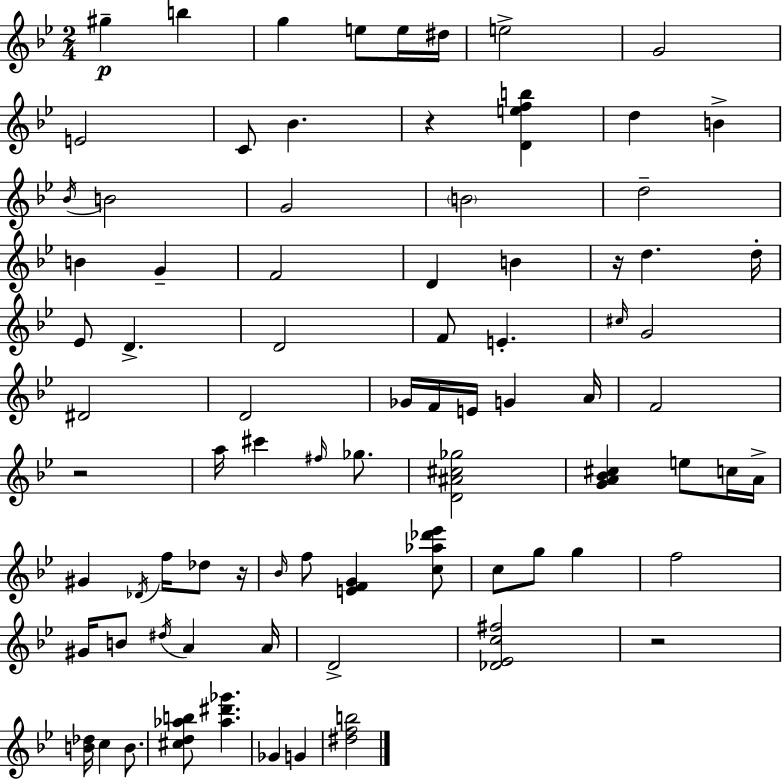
X:1
T:
M:2/4
L:1/8
K:Gm
!p!!tenuto!^g2 =b2 | g2 =e =e/2 ^d/2 | !accent!=e4 | G4 |
=E4 | C B3 | z2 [D=ef=b]2 | d2 !accent!=B2 |
{/B/2} =B4 | G4 | =B4 | !tenuto!d4 |
=B2 !tenuto!G2 | F4 | D2 =B2 | z/2 d3 .d/2 |
E !accent!D3 | D4 | F .=E3 | {^c/2} G4 |
^D4 | D4 | _G/2 F/2 =E/2 =G2 A/2 | F4 |
z4 | a/2 ^c'2 {^f/2} _g3/2 | [D^A^c_g]4 | [GAB^c]2 =e =c/2 !accent!A/2 |
^G2 {/_D/2} f/2 _d z/2 | {B/2} f [=EFG]2 [c_a_d'_e'] | c g g2 | f4 |
^G/2 =B {/^d/2} A2 A/2 | !accent!D4 | [_DEc^f]4 | z4 |
[=B_d]/2 c2 =B3/2 | [^cd_a=b] [_a^d'_g']3 | _G2 =G2 | [^df=b]4 |]